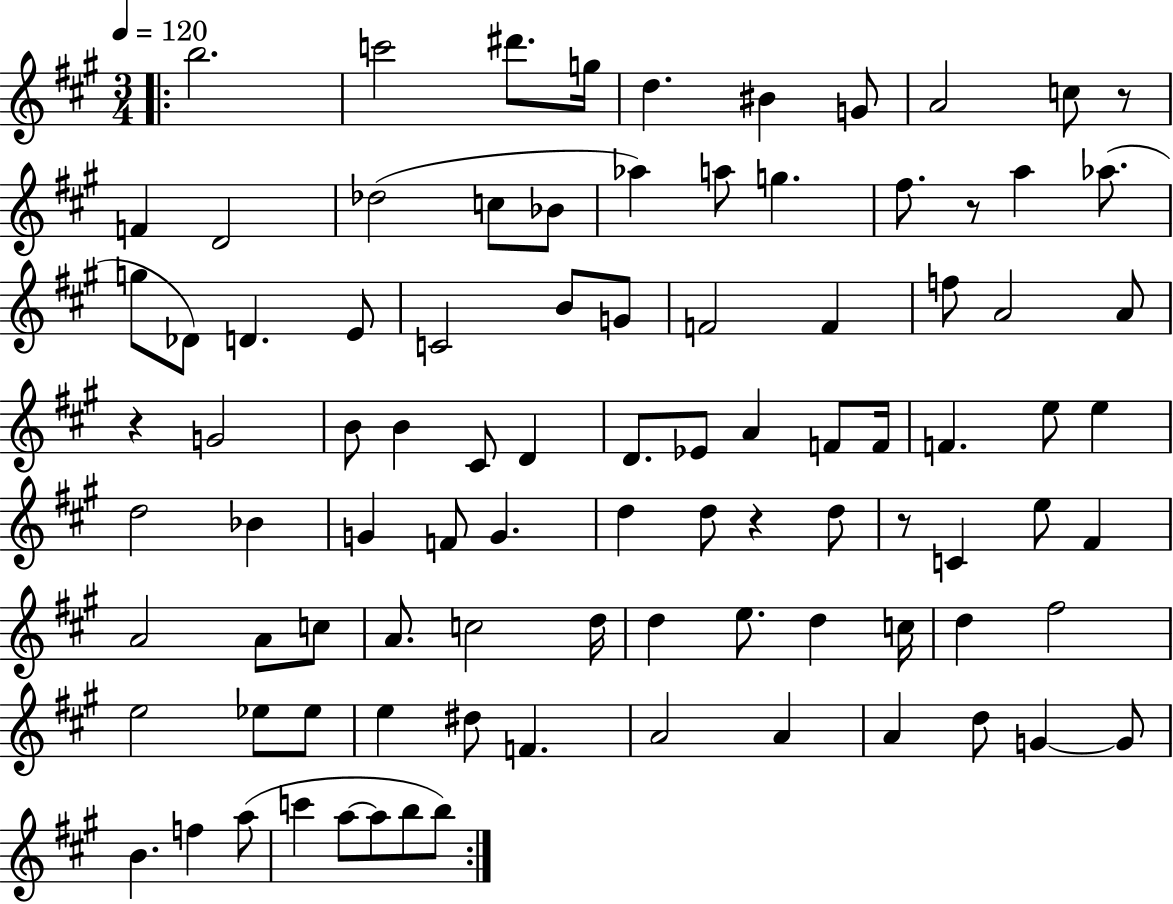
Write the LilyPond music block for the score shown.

{
  \clef treble
  \numericTimeSignature
  \time 3/4
  \key a \major
  \tempo 4 = 120
  \repeat volta 2 { \bar ".|:" b''2. | c'''2 dis'''8. g''16 | d''4. bis'4 g'8 | a'2 c''8 r8 | \break f'4 d'2 | des''2( c''8 bes'8 | aes''4) a''8 g''4. | fis''8. r8 a''4 aes''8.( | \break g''8 des'8) d'4. e'8 | c'2 b'8 g'8 | f'2 f'4 | f''8 a'2 a'8 | \break r4 g'2 | b'8 b'4 cis'8 d'4 | d'8. ees'8 a'4 f'8 f'16 | f'4. e''8 e''4 | \break d''2 bes'4 | g'4 f'8 g'4. | d''4 d''8 r4 d''8 | r8 c'4 e''8 fis'4 | \break a'2 a'8 c''8 | a'8. c''2 d''16 | d''4 e''8. d''4 c''16 | d''4 fis''2 | \break e''2 ees''8 ees''8 | e''4 dis''8 f'4. | a'2 a'4 | a'4 d''8 g'4~ g'8 | \break b'4. f''4 a''8( | c'''4 a''8~ a''8 b''8 b''8) | }
}